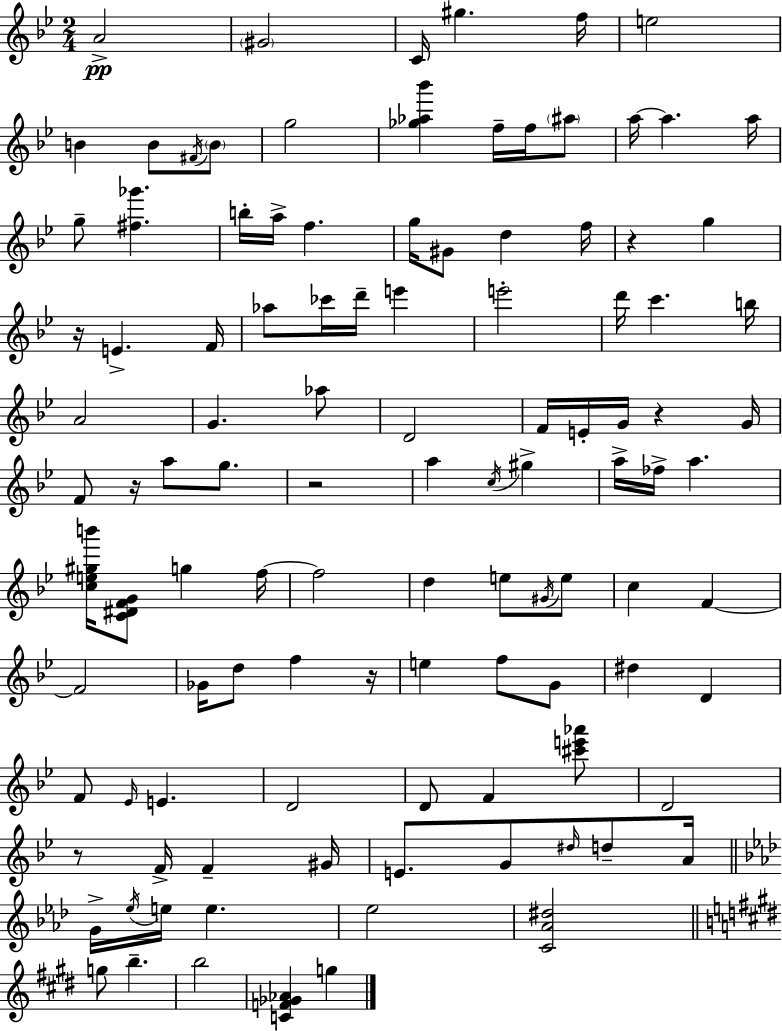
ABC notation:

X:1
T:
M:2/4
L:1/8
K:Bb
!pp!!accent!A4 | ^G4 | C/2 ^g3 f/2 | =e4 |
=B2 =B {/^F/2} =B | g4 | [_g_ab']2 !tenuto!f/2 f/2 ^a | a/2- a3 a/2 |
!tenuto!g [^f_g']3 | .=b/2 !accent!a/2 f3 | g/2 ^G d2 f/2 | z2 g2 |
z/2 !accent!=E3 F/2 | _a _c'/2 !tenuto!d'/2 =e'2 | .=e'4 | d'/2 c'3 =b/2 |
A4 | G3 _a | D4 | F/2 .=E/2 G/2 z2 G/2 |
F z/2 a g3/2 | z4 | a2 {/c/2} !accent!^g2 | !accent!a/2 !accent!_f/2 a3 |
[c=e^g=b']/2 [C^DF=G] =g2 f/2- | f4 | d2 =e {/^G/2} =e | c2 F2- |
F4 | _G/2 d f2 z/2 | =e2 f G | ^d2 =D2 |
F {E/2} =E3 | D4 | D F2 [^c'=e'_a'] | D4 |
z !accent!F/2 !tenuto!F2 ^G/2 | =E3/2 G {^d/2} !tenuto!=d A/2 ||
K:Ab
!accent!G/2 {/e/2} =e/2 =e3 | e4 | [CA^d]4 ||
K:E
=g !tenuto!b3 | b4 | [=C=F_G_A]2 =g2 |]